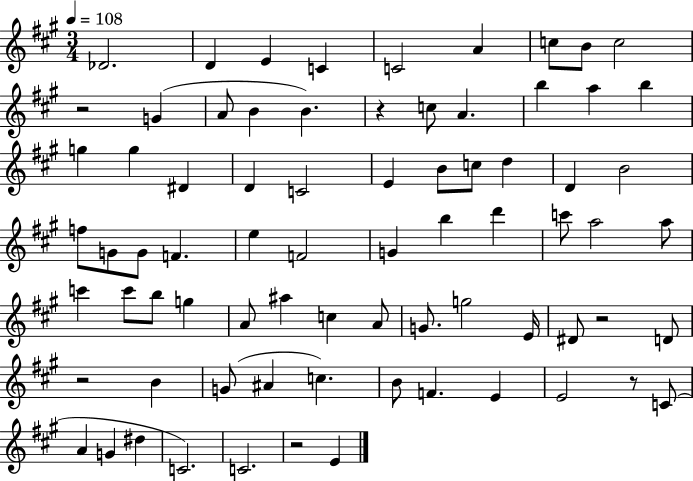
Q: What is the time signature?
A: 3/4